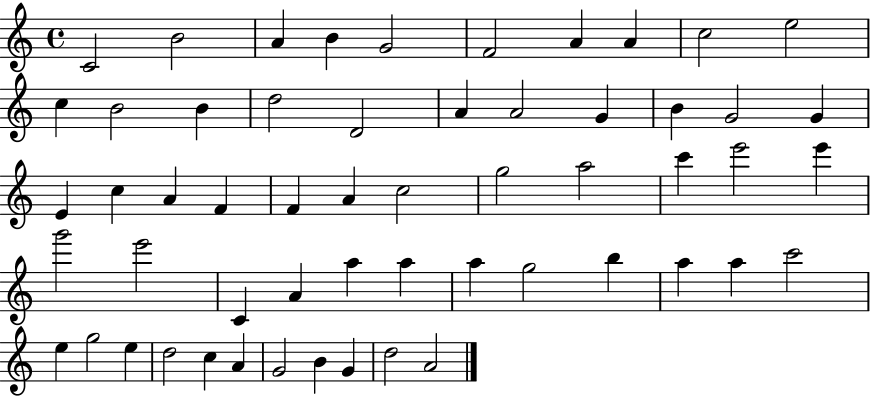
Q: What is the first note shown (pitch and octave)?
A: C4